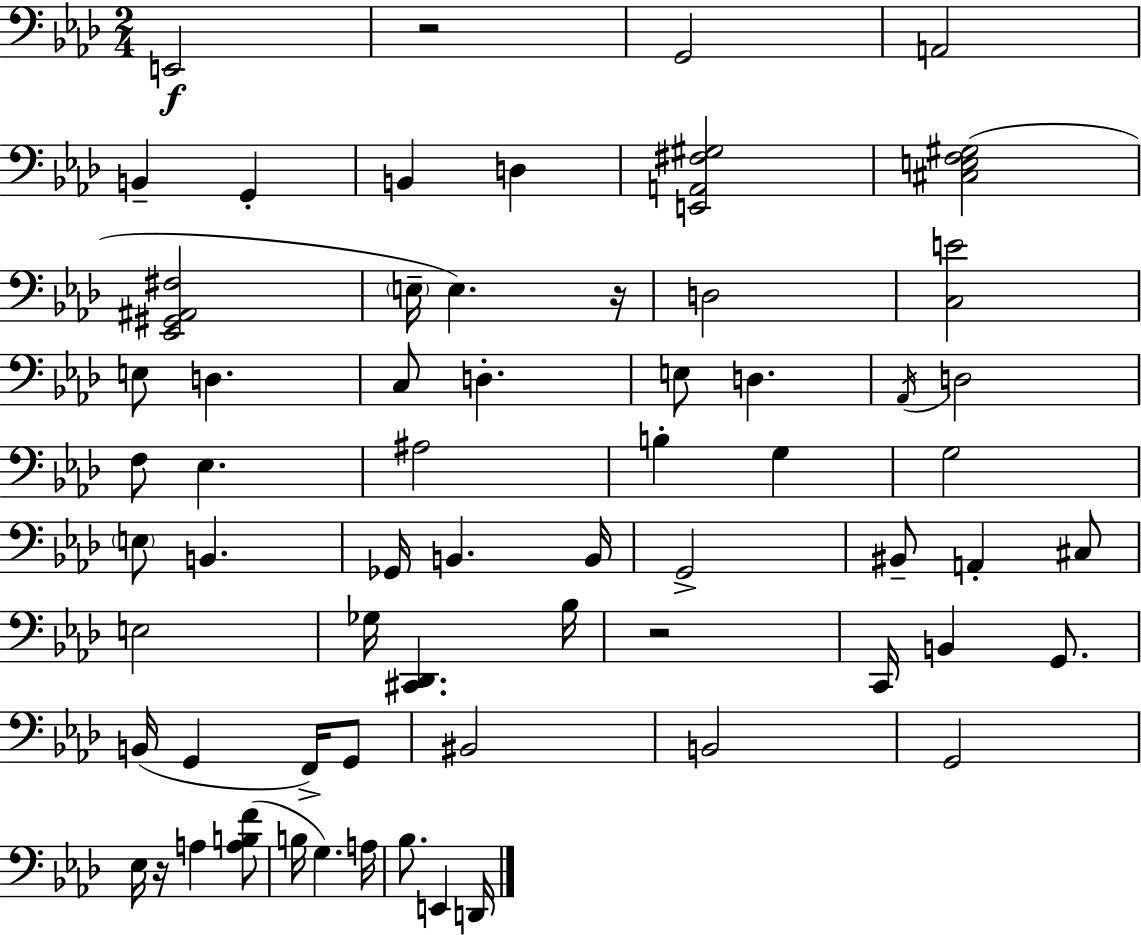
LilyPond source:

{
  \clef bass
  \numericTimeSignature
  \time 2/4
  \key aes \major
  e,2\f | r2 | g,2 | a,2 | \break b,4-- g,4-. | b,4 d4 | <e, a, fis gis>2 | <cis e f gis>2( | \break <ees, gis, ais, fis>2 | \parenthesize e16-- e4.) r16 | d2 | <c e'>2 | \break e8 d4. | c8 d4.-. | e8 d4. | \acciaccatura { aes,16 } d2 | \break f8 ees4. | ais2 | b4-. g4 | g2 | \break \parenthesize e8 b,4. | ges,16 b,4. b,16 | g,2-> | bis,8-- a,4-. cis8 | \break e2 | ges16 <cis, des,>4. bes16 | r2 | c,16 b,4 g,8. | \break b,16( g,4 f,16->) g,8 | bis,2 | b,2 | g,2 | \break ees16 r16 a4 <a b f'>8( | b16 g4.) a16 | bes8. e,4 d,16 | \bar "|."
}